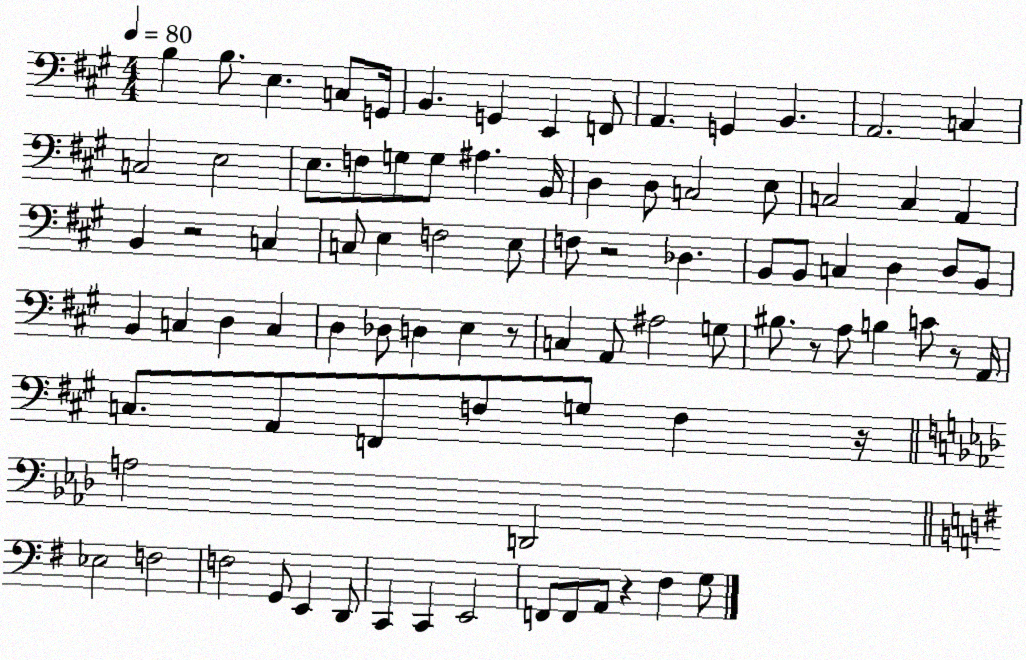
X:1
T:
M:4/4
L:1/8
Q:1/4=80
K:A clef=bass
B,2 B,3/2 E,3 =C, =G,,/2 | B,,3 =G,,2 E,,2 =F,, | A,,3 =G,,2 B,,3 | A,,6 =C,2 |
=C,4 E,4 | E,3/2 =F, =G, =G, ^A,3 B,,/2 | D,2 D, =C,4 E, | =C,4 =C,2 A,,2 |
B,,2 z4 =C,2 | =C, E,2 =F,4 E, | =F, z4 _D,3 | B,, B,, =C,2 D,2 D, B,, |
B,,2 =C,2 D,2 =C,2 | D,2 _D, =D,2 E,2 z | =C,2 A,, ^A,4 =G, | ^B,3/2 z A, =B,2 =C z A,,/2 |
=C,3/2 A,, =F,, =F, =G, =F,2 z/2 ||
K:Ab clef=bass
=A,4 =D,,4 ||
K:G clef=bass
_E,4 =F,4 | =F,4 G,, E,,2 D,, | C,,2 C,,2 E,,4 | =F,, =F,, A,, z2 ^F,2 G, |]